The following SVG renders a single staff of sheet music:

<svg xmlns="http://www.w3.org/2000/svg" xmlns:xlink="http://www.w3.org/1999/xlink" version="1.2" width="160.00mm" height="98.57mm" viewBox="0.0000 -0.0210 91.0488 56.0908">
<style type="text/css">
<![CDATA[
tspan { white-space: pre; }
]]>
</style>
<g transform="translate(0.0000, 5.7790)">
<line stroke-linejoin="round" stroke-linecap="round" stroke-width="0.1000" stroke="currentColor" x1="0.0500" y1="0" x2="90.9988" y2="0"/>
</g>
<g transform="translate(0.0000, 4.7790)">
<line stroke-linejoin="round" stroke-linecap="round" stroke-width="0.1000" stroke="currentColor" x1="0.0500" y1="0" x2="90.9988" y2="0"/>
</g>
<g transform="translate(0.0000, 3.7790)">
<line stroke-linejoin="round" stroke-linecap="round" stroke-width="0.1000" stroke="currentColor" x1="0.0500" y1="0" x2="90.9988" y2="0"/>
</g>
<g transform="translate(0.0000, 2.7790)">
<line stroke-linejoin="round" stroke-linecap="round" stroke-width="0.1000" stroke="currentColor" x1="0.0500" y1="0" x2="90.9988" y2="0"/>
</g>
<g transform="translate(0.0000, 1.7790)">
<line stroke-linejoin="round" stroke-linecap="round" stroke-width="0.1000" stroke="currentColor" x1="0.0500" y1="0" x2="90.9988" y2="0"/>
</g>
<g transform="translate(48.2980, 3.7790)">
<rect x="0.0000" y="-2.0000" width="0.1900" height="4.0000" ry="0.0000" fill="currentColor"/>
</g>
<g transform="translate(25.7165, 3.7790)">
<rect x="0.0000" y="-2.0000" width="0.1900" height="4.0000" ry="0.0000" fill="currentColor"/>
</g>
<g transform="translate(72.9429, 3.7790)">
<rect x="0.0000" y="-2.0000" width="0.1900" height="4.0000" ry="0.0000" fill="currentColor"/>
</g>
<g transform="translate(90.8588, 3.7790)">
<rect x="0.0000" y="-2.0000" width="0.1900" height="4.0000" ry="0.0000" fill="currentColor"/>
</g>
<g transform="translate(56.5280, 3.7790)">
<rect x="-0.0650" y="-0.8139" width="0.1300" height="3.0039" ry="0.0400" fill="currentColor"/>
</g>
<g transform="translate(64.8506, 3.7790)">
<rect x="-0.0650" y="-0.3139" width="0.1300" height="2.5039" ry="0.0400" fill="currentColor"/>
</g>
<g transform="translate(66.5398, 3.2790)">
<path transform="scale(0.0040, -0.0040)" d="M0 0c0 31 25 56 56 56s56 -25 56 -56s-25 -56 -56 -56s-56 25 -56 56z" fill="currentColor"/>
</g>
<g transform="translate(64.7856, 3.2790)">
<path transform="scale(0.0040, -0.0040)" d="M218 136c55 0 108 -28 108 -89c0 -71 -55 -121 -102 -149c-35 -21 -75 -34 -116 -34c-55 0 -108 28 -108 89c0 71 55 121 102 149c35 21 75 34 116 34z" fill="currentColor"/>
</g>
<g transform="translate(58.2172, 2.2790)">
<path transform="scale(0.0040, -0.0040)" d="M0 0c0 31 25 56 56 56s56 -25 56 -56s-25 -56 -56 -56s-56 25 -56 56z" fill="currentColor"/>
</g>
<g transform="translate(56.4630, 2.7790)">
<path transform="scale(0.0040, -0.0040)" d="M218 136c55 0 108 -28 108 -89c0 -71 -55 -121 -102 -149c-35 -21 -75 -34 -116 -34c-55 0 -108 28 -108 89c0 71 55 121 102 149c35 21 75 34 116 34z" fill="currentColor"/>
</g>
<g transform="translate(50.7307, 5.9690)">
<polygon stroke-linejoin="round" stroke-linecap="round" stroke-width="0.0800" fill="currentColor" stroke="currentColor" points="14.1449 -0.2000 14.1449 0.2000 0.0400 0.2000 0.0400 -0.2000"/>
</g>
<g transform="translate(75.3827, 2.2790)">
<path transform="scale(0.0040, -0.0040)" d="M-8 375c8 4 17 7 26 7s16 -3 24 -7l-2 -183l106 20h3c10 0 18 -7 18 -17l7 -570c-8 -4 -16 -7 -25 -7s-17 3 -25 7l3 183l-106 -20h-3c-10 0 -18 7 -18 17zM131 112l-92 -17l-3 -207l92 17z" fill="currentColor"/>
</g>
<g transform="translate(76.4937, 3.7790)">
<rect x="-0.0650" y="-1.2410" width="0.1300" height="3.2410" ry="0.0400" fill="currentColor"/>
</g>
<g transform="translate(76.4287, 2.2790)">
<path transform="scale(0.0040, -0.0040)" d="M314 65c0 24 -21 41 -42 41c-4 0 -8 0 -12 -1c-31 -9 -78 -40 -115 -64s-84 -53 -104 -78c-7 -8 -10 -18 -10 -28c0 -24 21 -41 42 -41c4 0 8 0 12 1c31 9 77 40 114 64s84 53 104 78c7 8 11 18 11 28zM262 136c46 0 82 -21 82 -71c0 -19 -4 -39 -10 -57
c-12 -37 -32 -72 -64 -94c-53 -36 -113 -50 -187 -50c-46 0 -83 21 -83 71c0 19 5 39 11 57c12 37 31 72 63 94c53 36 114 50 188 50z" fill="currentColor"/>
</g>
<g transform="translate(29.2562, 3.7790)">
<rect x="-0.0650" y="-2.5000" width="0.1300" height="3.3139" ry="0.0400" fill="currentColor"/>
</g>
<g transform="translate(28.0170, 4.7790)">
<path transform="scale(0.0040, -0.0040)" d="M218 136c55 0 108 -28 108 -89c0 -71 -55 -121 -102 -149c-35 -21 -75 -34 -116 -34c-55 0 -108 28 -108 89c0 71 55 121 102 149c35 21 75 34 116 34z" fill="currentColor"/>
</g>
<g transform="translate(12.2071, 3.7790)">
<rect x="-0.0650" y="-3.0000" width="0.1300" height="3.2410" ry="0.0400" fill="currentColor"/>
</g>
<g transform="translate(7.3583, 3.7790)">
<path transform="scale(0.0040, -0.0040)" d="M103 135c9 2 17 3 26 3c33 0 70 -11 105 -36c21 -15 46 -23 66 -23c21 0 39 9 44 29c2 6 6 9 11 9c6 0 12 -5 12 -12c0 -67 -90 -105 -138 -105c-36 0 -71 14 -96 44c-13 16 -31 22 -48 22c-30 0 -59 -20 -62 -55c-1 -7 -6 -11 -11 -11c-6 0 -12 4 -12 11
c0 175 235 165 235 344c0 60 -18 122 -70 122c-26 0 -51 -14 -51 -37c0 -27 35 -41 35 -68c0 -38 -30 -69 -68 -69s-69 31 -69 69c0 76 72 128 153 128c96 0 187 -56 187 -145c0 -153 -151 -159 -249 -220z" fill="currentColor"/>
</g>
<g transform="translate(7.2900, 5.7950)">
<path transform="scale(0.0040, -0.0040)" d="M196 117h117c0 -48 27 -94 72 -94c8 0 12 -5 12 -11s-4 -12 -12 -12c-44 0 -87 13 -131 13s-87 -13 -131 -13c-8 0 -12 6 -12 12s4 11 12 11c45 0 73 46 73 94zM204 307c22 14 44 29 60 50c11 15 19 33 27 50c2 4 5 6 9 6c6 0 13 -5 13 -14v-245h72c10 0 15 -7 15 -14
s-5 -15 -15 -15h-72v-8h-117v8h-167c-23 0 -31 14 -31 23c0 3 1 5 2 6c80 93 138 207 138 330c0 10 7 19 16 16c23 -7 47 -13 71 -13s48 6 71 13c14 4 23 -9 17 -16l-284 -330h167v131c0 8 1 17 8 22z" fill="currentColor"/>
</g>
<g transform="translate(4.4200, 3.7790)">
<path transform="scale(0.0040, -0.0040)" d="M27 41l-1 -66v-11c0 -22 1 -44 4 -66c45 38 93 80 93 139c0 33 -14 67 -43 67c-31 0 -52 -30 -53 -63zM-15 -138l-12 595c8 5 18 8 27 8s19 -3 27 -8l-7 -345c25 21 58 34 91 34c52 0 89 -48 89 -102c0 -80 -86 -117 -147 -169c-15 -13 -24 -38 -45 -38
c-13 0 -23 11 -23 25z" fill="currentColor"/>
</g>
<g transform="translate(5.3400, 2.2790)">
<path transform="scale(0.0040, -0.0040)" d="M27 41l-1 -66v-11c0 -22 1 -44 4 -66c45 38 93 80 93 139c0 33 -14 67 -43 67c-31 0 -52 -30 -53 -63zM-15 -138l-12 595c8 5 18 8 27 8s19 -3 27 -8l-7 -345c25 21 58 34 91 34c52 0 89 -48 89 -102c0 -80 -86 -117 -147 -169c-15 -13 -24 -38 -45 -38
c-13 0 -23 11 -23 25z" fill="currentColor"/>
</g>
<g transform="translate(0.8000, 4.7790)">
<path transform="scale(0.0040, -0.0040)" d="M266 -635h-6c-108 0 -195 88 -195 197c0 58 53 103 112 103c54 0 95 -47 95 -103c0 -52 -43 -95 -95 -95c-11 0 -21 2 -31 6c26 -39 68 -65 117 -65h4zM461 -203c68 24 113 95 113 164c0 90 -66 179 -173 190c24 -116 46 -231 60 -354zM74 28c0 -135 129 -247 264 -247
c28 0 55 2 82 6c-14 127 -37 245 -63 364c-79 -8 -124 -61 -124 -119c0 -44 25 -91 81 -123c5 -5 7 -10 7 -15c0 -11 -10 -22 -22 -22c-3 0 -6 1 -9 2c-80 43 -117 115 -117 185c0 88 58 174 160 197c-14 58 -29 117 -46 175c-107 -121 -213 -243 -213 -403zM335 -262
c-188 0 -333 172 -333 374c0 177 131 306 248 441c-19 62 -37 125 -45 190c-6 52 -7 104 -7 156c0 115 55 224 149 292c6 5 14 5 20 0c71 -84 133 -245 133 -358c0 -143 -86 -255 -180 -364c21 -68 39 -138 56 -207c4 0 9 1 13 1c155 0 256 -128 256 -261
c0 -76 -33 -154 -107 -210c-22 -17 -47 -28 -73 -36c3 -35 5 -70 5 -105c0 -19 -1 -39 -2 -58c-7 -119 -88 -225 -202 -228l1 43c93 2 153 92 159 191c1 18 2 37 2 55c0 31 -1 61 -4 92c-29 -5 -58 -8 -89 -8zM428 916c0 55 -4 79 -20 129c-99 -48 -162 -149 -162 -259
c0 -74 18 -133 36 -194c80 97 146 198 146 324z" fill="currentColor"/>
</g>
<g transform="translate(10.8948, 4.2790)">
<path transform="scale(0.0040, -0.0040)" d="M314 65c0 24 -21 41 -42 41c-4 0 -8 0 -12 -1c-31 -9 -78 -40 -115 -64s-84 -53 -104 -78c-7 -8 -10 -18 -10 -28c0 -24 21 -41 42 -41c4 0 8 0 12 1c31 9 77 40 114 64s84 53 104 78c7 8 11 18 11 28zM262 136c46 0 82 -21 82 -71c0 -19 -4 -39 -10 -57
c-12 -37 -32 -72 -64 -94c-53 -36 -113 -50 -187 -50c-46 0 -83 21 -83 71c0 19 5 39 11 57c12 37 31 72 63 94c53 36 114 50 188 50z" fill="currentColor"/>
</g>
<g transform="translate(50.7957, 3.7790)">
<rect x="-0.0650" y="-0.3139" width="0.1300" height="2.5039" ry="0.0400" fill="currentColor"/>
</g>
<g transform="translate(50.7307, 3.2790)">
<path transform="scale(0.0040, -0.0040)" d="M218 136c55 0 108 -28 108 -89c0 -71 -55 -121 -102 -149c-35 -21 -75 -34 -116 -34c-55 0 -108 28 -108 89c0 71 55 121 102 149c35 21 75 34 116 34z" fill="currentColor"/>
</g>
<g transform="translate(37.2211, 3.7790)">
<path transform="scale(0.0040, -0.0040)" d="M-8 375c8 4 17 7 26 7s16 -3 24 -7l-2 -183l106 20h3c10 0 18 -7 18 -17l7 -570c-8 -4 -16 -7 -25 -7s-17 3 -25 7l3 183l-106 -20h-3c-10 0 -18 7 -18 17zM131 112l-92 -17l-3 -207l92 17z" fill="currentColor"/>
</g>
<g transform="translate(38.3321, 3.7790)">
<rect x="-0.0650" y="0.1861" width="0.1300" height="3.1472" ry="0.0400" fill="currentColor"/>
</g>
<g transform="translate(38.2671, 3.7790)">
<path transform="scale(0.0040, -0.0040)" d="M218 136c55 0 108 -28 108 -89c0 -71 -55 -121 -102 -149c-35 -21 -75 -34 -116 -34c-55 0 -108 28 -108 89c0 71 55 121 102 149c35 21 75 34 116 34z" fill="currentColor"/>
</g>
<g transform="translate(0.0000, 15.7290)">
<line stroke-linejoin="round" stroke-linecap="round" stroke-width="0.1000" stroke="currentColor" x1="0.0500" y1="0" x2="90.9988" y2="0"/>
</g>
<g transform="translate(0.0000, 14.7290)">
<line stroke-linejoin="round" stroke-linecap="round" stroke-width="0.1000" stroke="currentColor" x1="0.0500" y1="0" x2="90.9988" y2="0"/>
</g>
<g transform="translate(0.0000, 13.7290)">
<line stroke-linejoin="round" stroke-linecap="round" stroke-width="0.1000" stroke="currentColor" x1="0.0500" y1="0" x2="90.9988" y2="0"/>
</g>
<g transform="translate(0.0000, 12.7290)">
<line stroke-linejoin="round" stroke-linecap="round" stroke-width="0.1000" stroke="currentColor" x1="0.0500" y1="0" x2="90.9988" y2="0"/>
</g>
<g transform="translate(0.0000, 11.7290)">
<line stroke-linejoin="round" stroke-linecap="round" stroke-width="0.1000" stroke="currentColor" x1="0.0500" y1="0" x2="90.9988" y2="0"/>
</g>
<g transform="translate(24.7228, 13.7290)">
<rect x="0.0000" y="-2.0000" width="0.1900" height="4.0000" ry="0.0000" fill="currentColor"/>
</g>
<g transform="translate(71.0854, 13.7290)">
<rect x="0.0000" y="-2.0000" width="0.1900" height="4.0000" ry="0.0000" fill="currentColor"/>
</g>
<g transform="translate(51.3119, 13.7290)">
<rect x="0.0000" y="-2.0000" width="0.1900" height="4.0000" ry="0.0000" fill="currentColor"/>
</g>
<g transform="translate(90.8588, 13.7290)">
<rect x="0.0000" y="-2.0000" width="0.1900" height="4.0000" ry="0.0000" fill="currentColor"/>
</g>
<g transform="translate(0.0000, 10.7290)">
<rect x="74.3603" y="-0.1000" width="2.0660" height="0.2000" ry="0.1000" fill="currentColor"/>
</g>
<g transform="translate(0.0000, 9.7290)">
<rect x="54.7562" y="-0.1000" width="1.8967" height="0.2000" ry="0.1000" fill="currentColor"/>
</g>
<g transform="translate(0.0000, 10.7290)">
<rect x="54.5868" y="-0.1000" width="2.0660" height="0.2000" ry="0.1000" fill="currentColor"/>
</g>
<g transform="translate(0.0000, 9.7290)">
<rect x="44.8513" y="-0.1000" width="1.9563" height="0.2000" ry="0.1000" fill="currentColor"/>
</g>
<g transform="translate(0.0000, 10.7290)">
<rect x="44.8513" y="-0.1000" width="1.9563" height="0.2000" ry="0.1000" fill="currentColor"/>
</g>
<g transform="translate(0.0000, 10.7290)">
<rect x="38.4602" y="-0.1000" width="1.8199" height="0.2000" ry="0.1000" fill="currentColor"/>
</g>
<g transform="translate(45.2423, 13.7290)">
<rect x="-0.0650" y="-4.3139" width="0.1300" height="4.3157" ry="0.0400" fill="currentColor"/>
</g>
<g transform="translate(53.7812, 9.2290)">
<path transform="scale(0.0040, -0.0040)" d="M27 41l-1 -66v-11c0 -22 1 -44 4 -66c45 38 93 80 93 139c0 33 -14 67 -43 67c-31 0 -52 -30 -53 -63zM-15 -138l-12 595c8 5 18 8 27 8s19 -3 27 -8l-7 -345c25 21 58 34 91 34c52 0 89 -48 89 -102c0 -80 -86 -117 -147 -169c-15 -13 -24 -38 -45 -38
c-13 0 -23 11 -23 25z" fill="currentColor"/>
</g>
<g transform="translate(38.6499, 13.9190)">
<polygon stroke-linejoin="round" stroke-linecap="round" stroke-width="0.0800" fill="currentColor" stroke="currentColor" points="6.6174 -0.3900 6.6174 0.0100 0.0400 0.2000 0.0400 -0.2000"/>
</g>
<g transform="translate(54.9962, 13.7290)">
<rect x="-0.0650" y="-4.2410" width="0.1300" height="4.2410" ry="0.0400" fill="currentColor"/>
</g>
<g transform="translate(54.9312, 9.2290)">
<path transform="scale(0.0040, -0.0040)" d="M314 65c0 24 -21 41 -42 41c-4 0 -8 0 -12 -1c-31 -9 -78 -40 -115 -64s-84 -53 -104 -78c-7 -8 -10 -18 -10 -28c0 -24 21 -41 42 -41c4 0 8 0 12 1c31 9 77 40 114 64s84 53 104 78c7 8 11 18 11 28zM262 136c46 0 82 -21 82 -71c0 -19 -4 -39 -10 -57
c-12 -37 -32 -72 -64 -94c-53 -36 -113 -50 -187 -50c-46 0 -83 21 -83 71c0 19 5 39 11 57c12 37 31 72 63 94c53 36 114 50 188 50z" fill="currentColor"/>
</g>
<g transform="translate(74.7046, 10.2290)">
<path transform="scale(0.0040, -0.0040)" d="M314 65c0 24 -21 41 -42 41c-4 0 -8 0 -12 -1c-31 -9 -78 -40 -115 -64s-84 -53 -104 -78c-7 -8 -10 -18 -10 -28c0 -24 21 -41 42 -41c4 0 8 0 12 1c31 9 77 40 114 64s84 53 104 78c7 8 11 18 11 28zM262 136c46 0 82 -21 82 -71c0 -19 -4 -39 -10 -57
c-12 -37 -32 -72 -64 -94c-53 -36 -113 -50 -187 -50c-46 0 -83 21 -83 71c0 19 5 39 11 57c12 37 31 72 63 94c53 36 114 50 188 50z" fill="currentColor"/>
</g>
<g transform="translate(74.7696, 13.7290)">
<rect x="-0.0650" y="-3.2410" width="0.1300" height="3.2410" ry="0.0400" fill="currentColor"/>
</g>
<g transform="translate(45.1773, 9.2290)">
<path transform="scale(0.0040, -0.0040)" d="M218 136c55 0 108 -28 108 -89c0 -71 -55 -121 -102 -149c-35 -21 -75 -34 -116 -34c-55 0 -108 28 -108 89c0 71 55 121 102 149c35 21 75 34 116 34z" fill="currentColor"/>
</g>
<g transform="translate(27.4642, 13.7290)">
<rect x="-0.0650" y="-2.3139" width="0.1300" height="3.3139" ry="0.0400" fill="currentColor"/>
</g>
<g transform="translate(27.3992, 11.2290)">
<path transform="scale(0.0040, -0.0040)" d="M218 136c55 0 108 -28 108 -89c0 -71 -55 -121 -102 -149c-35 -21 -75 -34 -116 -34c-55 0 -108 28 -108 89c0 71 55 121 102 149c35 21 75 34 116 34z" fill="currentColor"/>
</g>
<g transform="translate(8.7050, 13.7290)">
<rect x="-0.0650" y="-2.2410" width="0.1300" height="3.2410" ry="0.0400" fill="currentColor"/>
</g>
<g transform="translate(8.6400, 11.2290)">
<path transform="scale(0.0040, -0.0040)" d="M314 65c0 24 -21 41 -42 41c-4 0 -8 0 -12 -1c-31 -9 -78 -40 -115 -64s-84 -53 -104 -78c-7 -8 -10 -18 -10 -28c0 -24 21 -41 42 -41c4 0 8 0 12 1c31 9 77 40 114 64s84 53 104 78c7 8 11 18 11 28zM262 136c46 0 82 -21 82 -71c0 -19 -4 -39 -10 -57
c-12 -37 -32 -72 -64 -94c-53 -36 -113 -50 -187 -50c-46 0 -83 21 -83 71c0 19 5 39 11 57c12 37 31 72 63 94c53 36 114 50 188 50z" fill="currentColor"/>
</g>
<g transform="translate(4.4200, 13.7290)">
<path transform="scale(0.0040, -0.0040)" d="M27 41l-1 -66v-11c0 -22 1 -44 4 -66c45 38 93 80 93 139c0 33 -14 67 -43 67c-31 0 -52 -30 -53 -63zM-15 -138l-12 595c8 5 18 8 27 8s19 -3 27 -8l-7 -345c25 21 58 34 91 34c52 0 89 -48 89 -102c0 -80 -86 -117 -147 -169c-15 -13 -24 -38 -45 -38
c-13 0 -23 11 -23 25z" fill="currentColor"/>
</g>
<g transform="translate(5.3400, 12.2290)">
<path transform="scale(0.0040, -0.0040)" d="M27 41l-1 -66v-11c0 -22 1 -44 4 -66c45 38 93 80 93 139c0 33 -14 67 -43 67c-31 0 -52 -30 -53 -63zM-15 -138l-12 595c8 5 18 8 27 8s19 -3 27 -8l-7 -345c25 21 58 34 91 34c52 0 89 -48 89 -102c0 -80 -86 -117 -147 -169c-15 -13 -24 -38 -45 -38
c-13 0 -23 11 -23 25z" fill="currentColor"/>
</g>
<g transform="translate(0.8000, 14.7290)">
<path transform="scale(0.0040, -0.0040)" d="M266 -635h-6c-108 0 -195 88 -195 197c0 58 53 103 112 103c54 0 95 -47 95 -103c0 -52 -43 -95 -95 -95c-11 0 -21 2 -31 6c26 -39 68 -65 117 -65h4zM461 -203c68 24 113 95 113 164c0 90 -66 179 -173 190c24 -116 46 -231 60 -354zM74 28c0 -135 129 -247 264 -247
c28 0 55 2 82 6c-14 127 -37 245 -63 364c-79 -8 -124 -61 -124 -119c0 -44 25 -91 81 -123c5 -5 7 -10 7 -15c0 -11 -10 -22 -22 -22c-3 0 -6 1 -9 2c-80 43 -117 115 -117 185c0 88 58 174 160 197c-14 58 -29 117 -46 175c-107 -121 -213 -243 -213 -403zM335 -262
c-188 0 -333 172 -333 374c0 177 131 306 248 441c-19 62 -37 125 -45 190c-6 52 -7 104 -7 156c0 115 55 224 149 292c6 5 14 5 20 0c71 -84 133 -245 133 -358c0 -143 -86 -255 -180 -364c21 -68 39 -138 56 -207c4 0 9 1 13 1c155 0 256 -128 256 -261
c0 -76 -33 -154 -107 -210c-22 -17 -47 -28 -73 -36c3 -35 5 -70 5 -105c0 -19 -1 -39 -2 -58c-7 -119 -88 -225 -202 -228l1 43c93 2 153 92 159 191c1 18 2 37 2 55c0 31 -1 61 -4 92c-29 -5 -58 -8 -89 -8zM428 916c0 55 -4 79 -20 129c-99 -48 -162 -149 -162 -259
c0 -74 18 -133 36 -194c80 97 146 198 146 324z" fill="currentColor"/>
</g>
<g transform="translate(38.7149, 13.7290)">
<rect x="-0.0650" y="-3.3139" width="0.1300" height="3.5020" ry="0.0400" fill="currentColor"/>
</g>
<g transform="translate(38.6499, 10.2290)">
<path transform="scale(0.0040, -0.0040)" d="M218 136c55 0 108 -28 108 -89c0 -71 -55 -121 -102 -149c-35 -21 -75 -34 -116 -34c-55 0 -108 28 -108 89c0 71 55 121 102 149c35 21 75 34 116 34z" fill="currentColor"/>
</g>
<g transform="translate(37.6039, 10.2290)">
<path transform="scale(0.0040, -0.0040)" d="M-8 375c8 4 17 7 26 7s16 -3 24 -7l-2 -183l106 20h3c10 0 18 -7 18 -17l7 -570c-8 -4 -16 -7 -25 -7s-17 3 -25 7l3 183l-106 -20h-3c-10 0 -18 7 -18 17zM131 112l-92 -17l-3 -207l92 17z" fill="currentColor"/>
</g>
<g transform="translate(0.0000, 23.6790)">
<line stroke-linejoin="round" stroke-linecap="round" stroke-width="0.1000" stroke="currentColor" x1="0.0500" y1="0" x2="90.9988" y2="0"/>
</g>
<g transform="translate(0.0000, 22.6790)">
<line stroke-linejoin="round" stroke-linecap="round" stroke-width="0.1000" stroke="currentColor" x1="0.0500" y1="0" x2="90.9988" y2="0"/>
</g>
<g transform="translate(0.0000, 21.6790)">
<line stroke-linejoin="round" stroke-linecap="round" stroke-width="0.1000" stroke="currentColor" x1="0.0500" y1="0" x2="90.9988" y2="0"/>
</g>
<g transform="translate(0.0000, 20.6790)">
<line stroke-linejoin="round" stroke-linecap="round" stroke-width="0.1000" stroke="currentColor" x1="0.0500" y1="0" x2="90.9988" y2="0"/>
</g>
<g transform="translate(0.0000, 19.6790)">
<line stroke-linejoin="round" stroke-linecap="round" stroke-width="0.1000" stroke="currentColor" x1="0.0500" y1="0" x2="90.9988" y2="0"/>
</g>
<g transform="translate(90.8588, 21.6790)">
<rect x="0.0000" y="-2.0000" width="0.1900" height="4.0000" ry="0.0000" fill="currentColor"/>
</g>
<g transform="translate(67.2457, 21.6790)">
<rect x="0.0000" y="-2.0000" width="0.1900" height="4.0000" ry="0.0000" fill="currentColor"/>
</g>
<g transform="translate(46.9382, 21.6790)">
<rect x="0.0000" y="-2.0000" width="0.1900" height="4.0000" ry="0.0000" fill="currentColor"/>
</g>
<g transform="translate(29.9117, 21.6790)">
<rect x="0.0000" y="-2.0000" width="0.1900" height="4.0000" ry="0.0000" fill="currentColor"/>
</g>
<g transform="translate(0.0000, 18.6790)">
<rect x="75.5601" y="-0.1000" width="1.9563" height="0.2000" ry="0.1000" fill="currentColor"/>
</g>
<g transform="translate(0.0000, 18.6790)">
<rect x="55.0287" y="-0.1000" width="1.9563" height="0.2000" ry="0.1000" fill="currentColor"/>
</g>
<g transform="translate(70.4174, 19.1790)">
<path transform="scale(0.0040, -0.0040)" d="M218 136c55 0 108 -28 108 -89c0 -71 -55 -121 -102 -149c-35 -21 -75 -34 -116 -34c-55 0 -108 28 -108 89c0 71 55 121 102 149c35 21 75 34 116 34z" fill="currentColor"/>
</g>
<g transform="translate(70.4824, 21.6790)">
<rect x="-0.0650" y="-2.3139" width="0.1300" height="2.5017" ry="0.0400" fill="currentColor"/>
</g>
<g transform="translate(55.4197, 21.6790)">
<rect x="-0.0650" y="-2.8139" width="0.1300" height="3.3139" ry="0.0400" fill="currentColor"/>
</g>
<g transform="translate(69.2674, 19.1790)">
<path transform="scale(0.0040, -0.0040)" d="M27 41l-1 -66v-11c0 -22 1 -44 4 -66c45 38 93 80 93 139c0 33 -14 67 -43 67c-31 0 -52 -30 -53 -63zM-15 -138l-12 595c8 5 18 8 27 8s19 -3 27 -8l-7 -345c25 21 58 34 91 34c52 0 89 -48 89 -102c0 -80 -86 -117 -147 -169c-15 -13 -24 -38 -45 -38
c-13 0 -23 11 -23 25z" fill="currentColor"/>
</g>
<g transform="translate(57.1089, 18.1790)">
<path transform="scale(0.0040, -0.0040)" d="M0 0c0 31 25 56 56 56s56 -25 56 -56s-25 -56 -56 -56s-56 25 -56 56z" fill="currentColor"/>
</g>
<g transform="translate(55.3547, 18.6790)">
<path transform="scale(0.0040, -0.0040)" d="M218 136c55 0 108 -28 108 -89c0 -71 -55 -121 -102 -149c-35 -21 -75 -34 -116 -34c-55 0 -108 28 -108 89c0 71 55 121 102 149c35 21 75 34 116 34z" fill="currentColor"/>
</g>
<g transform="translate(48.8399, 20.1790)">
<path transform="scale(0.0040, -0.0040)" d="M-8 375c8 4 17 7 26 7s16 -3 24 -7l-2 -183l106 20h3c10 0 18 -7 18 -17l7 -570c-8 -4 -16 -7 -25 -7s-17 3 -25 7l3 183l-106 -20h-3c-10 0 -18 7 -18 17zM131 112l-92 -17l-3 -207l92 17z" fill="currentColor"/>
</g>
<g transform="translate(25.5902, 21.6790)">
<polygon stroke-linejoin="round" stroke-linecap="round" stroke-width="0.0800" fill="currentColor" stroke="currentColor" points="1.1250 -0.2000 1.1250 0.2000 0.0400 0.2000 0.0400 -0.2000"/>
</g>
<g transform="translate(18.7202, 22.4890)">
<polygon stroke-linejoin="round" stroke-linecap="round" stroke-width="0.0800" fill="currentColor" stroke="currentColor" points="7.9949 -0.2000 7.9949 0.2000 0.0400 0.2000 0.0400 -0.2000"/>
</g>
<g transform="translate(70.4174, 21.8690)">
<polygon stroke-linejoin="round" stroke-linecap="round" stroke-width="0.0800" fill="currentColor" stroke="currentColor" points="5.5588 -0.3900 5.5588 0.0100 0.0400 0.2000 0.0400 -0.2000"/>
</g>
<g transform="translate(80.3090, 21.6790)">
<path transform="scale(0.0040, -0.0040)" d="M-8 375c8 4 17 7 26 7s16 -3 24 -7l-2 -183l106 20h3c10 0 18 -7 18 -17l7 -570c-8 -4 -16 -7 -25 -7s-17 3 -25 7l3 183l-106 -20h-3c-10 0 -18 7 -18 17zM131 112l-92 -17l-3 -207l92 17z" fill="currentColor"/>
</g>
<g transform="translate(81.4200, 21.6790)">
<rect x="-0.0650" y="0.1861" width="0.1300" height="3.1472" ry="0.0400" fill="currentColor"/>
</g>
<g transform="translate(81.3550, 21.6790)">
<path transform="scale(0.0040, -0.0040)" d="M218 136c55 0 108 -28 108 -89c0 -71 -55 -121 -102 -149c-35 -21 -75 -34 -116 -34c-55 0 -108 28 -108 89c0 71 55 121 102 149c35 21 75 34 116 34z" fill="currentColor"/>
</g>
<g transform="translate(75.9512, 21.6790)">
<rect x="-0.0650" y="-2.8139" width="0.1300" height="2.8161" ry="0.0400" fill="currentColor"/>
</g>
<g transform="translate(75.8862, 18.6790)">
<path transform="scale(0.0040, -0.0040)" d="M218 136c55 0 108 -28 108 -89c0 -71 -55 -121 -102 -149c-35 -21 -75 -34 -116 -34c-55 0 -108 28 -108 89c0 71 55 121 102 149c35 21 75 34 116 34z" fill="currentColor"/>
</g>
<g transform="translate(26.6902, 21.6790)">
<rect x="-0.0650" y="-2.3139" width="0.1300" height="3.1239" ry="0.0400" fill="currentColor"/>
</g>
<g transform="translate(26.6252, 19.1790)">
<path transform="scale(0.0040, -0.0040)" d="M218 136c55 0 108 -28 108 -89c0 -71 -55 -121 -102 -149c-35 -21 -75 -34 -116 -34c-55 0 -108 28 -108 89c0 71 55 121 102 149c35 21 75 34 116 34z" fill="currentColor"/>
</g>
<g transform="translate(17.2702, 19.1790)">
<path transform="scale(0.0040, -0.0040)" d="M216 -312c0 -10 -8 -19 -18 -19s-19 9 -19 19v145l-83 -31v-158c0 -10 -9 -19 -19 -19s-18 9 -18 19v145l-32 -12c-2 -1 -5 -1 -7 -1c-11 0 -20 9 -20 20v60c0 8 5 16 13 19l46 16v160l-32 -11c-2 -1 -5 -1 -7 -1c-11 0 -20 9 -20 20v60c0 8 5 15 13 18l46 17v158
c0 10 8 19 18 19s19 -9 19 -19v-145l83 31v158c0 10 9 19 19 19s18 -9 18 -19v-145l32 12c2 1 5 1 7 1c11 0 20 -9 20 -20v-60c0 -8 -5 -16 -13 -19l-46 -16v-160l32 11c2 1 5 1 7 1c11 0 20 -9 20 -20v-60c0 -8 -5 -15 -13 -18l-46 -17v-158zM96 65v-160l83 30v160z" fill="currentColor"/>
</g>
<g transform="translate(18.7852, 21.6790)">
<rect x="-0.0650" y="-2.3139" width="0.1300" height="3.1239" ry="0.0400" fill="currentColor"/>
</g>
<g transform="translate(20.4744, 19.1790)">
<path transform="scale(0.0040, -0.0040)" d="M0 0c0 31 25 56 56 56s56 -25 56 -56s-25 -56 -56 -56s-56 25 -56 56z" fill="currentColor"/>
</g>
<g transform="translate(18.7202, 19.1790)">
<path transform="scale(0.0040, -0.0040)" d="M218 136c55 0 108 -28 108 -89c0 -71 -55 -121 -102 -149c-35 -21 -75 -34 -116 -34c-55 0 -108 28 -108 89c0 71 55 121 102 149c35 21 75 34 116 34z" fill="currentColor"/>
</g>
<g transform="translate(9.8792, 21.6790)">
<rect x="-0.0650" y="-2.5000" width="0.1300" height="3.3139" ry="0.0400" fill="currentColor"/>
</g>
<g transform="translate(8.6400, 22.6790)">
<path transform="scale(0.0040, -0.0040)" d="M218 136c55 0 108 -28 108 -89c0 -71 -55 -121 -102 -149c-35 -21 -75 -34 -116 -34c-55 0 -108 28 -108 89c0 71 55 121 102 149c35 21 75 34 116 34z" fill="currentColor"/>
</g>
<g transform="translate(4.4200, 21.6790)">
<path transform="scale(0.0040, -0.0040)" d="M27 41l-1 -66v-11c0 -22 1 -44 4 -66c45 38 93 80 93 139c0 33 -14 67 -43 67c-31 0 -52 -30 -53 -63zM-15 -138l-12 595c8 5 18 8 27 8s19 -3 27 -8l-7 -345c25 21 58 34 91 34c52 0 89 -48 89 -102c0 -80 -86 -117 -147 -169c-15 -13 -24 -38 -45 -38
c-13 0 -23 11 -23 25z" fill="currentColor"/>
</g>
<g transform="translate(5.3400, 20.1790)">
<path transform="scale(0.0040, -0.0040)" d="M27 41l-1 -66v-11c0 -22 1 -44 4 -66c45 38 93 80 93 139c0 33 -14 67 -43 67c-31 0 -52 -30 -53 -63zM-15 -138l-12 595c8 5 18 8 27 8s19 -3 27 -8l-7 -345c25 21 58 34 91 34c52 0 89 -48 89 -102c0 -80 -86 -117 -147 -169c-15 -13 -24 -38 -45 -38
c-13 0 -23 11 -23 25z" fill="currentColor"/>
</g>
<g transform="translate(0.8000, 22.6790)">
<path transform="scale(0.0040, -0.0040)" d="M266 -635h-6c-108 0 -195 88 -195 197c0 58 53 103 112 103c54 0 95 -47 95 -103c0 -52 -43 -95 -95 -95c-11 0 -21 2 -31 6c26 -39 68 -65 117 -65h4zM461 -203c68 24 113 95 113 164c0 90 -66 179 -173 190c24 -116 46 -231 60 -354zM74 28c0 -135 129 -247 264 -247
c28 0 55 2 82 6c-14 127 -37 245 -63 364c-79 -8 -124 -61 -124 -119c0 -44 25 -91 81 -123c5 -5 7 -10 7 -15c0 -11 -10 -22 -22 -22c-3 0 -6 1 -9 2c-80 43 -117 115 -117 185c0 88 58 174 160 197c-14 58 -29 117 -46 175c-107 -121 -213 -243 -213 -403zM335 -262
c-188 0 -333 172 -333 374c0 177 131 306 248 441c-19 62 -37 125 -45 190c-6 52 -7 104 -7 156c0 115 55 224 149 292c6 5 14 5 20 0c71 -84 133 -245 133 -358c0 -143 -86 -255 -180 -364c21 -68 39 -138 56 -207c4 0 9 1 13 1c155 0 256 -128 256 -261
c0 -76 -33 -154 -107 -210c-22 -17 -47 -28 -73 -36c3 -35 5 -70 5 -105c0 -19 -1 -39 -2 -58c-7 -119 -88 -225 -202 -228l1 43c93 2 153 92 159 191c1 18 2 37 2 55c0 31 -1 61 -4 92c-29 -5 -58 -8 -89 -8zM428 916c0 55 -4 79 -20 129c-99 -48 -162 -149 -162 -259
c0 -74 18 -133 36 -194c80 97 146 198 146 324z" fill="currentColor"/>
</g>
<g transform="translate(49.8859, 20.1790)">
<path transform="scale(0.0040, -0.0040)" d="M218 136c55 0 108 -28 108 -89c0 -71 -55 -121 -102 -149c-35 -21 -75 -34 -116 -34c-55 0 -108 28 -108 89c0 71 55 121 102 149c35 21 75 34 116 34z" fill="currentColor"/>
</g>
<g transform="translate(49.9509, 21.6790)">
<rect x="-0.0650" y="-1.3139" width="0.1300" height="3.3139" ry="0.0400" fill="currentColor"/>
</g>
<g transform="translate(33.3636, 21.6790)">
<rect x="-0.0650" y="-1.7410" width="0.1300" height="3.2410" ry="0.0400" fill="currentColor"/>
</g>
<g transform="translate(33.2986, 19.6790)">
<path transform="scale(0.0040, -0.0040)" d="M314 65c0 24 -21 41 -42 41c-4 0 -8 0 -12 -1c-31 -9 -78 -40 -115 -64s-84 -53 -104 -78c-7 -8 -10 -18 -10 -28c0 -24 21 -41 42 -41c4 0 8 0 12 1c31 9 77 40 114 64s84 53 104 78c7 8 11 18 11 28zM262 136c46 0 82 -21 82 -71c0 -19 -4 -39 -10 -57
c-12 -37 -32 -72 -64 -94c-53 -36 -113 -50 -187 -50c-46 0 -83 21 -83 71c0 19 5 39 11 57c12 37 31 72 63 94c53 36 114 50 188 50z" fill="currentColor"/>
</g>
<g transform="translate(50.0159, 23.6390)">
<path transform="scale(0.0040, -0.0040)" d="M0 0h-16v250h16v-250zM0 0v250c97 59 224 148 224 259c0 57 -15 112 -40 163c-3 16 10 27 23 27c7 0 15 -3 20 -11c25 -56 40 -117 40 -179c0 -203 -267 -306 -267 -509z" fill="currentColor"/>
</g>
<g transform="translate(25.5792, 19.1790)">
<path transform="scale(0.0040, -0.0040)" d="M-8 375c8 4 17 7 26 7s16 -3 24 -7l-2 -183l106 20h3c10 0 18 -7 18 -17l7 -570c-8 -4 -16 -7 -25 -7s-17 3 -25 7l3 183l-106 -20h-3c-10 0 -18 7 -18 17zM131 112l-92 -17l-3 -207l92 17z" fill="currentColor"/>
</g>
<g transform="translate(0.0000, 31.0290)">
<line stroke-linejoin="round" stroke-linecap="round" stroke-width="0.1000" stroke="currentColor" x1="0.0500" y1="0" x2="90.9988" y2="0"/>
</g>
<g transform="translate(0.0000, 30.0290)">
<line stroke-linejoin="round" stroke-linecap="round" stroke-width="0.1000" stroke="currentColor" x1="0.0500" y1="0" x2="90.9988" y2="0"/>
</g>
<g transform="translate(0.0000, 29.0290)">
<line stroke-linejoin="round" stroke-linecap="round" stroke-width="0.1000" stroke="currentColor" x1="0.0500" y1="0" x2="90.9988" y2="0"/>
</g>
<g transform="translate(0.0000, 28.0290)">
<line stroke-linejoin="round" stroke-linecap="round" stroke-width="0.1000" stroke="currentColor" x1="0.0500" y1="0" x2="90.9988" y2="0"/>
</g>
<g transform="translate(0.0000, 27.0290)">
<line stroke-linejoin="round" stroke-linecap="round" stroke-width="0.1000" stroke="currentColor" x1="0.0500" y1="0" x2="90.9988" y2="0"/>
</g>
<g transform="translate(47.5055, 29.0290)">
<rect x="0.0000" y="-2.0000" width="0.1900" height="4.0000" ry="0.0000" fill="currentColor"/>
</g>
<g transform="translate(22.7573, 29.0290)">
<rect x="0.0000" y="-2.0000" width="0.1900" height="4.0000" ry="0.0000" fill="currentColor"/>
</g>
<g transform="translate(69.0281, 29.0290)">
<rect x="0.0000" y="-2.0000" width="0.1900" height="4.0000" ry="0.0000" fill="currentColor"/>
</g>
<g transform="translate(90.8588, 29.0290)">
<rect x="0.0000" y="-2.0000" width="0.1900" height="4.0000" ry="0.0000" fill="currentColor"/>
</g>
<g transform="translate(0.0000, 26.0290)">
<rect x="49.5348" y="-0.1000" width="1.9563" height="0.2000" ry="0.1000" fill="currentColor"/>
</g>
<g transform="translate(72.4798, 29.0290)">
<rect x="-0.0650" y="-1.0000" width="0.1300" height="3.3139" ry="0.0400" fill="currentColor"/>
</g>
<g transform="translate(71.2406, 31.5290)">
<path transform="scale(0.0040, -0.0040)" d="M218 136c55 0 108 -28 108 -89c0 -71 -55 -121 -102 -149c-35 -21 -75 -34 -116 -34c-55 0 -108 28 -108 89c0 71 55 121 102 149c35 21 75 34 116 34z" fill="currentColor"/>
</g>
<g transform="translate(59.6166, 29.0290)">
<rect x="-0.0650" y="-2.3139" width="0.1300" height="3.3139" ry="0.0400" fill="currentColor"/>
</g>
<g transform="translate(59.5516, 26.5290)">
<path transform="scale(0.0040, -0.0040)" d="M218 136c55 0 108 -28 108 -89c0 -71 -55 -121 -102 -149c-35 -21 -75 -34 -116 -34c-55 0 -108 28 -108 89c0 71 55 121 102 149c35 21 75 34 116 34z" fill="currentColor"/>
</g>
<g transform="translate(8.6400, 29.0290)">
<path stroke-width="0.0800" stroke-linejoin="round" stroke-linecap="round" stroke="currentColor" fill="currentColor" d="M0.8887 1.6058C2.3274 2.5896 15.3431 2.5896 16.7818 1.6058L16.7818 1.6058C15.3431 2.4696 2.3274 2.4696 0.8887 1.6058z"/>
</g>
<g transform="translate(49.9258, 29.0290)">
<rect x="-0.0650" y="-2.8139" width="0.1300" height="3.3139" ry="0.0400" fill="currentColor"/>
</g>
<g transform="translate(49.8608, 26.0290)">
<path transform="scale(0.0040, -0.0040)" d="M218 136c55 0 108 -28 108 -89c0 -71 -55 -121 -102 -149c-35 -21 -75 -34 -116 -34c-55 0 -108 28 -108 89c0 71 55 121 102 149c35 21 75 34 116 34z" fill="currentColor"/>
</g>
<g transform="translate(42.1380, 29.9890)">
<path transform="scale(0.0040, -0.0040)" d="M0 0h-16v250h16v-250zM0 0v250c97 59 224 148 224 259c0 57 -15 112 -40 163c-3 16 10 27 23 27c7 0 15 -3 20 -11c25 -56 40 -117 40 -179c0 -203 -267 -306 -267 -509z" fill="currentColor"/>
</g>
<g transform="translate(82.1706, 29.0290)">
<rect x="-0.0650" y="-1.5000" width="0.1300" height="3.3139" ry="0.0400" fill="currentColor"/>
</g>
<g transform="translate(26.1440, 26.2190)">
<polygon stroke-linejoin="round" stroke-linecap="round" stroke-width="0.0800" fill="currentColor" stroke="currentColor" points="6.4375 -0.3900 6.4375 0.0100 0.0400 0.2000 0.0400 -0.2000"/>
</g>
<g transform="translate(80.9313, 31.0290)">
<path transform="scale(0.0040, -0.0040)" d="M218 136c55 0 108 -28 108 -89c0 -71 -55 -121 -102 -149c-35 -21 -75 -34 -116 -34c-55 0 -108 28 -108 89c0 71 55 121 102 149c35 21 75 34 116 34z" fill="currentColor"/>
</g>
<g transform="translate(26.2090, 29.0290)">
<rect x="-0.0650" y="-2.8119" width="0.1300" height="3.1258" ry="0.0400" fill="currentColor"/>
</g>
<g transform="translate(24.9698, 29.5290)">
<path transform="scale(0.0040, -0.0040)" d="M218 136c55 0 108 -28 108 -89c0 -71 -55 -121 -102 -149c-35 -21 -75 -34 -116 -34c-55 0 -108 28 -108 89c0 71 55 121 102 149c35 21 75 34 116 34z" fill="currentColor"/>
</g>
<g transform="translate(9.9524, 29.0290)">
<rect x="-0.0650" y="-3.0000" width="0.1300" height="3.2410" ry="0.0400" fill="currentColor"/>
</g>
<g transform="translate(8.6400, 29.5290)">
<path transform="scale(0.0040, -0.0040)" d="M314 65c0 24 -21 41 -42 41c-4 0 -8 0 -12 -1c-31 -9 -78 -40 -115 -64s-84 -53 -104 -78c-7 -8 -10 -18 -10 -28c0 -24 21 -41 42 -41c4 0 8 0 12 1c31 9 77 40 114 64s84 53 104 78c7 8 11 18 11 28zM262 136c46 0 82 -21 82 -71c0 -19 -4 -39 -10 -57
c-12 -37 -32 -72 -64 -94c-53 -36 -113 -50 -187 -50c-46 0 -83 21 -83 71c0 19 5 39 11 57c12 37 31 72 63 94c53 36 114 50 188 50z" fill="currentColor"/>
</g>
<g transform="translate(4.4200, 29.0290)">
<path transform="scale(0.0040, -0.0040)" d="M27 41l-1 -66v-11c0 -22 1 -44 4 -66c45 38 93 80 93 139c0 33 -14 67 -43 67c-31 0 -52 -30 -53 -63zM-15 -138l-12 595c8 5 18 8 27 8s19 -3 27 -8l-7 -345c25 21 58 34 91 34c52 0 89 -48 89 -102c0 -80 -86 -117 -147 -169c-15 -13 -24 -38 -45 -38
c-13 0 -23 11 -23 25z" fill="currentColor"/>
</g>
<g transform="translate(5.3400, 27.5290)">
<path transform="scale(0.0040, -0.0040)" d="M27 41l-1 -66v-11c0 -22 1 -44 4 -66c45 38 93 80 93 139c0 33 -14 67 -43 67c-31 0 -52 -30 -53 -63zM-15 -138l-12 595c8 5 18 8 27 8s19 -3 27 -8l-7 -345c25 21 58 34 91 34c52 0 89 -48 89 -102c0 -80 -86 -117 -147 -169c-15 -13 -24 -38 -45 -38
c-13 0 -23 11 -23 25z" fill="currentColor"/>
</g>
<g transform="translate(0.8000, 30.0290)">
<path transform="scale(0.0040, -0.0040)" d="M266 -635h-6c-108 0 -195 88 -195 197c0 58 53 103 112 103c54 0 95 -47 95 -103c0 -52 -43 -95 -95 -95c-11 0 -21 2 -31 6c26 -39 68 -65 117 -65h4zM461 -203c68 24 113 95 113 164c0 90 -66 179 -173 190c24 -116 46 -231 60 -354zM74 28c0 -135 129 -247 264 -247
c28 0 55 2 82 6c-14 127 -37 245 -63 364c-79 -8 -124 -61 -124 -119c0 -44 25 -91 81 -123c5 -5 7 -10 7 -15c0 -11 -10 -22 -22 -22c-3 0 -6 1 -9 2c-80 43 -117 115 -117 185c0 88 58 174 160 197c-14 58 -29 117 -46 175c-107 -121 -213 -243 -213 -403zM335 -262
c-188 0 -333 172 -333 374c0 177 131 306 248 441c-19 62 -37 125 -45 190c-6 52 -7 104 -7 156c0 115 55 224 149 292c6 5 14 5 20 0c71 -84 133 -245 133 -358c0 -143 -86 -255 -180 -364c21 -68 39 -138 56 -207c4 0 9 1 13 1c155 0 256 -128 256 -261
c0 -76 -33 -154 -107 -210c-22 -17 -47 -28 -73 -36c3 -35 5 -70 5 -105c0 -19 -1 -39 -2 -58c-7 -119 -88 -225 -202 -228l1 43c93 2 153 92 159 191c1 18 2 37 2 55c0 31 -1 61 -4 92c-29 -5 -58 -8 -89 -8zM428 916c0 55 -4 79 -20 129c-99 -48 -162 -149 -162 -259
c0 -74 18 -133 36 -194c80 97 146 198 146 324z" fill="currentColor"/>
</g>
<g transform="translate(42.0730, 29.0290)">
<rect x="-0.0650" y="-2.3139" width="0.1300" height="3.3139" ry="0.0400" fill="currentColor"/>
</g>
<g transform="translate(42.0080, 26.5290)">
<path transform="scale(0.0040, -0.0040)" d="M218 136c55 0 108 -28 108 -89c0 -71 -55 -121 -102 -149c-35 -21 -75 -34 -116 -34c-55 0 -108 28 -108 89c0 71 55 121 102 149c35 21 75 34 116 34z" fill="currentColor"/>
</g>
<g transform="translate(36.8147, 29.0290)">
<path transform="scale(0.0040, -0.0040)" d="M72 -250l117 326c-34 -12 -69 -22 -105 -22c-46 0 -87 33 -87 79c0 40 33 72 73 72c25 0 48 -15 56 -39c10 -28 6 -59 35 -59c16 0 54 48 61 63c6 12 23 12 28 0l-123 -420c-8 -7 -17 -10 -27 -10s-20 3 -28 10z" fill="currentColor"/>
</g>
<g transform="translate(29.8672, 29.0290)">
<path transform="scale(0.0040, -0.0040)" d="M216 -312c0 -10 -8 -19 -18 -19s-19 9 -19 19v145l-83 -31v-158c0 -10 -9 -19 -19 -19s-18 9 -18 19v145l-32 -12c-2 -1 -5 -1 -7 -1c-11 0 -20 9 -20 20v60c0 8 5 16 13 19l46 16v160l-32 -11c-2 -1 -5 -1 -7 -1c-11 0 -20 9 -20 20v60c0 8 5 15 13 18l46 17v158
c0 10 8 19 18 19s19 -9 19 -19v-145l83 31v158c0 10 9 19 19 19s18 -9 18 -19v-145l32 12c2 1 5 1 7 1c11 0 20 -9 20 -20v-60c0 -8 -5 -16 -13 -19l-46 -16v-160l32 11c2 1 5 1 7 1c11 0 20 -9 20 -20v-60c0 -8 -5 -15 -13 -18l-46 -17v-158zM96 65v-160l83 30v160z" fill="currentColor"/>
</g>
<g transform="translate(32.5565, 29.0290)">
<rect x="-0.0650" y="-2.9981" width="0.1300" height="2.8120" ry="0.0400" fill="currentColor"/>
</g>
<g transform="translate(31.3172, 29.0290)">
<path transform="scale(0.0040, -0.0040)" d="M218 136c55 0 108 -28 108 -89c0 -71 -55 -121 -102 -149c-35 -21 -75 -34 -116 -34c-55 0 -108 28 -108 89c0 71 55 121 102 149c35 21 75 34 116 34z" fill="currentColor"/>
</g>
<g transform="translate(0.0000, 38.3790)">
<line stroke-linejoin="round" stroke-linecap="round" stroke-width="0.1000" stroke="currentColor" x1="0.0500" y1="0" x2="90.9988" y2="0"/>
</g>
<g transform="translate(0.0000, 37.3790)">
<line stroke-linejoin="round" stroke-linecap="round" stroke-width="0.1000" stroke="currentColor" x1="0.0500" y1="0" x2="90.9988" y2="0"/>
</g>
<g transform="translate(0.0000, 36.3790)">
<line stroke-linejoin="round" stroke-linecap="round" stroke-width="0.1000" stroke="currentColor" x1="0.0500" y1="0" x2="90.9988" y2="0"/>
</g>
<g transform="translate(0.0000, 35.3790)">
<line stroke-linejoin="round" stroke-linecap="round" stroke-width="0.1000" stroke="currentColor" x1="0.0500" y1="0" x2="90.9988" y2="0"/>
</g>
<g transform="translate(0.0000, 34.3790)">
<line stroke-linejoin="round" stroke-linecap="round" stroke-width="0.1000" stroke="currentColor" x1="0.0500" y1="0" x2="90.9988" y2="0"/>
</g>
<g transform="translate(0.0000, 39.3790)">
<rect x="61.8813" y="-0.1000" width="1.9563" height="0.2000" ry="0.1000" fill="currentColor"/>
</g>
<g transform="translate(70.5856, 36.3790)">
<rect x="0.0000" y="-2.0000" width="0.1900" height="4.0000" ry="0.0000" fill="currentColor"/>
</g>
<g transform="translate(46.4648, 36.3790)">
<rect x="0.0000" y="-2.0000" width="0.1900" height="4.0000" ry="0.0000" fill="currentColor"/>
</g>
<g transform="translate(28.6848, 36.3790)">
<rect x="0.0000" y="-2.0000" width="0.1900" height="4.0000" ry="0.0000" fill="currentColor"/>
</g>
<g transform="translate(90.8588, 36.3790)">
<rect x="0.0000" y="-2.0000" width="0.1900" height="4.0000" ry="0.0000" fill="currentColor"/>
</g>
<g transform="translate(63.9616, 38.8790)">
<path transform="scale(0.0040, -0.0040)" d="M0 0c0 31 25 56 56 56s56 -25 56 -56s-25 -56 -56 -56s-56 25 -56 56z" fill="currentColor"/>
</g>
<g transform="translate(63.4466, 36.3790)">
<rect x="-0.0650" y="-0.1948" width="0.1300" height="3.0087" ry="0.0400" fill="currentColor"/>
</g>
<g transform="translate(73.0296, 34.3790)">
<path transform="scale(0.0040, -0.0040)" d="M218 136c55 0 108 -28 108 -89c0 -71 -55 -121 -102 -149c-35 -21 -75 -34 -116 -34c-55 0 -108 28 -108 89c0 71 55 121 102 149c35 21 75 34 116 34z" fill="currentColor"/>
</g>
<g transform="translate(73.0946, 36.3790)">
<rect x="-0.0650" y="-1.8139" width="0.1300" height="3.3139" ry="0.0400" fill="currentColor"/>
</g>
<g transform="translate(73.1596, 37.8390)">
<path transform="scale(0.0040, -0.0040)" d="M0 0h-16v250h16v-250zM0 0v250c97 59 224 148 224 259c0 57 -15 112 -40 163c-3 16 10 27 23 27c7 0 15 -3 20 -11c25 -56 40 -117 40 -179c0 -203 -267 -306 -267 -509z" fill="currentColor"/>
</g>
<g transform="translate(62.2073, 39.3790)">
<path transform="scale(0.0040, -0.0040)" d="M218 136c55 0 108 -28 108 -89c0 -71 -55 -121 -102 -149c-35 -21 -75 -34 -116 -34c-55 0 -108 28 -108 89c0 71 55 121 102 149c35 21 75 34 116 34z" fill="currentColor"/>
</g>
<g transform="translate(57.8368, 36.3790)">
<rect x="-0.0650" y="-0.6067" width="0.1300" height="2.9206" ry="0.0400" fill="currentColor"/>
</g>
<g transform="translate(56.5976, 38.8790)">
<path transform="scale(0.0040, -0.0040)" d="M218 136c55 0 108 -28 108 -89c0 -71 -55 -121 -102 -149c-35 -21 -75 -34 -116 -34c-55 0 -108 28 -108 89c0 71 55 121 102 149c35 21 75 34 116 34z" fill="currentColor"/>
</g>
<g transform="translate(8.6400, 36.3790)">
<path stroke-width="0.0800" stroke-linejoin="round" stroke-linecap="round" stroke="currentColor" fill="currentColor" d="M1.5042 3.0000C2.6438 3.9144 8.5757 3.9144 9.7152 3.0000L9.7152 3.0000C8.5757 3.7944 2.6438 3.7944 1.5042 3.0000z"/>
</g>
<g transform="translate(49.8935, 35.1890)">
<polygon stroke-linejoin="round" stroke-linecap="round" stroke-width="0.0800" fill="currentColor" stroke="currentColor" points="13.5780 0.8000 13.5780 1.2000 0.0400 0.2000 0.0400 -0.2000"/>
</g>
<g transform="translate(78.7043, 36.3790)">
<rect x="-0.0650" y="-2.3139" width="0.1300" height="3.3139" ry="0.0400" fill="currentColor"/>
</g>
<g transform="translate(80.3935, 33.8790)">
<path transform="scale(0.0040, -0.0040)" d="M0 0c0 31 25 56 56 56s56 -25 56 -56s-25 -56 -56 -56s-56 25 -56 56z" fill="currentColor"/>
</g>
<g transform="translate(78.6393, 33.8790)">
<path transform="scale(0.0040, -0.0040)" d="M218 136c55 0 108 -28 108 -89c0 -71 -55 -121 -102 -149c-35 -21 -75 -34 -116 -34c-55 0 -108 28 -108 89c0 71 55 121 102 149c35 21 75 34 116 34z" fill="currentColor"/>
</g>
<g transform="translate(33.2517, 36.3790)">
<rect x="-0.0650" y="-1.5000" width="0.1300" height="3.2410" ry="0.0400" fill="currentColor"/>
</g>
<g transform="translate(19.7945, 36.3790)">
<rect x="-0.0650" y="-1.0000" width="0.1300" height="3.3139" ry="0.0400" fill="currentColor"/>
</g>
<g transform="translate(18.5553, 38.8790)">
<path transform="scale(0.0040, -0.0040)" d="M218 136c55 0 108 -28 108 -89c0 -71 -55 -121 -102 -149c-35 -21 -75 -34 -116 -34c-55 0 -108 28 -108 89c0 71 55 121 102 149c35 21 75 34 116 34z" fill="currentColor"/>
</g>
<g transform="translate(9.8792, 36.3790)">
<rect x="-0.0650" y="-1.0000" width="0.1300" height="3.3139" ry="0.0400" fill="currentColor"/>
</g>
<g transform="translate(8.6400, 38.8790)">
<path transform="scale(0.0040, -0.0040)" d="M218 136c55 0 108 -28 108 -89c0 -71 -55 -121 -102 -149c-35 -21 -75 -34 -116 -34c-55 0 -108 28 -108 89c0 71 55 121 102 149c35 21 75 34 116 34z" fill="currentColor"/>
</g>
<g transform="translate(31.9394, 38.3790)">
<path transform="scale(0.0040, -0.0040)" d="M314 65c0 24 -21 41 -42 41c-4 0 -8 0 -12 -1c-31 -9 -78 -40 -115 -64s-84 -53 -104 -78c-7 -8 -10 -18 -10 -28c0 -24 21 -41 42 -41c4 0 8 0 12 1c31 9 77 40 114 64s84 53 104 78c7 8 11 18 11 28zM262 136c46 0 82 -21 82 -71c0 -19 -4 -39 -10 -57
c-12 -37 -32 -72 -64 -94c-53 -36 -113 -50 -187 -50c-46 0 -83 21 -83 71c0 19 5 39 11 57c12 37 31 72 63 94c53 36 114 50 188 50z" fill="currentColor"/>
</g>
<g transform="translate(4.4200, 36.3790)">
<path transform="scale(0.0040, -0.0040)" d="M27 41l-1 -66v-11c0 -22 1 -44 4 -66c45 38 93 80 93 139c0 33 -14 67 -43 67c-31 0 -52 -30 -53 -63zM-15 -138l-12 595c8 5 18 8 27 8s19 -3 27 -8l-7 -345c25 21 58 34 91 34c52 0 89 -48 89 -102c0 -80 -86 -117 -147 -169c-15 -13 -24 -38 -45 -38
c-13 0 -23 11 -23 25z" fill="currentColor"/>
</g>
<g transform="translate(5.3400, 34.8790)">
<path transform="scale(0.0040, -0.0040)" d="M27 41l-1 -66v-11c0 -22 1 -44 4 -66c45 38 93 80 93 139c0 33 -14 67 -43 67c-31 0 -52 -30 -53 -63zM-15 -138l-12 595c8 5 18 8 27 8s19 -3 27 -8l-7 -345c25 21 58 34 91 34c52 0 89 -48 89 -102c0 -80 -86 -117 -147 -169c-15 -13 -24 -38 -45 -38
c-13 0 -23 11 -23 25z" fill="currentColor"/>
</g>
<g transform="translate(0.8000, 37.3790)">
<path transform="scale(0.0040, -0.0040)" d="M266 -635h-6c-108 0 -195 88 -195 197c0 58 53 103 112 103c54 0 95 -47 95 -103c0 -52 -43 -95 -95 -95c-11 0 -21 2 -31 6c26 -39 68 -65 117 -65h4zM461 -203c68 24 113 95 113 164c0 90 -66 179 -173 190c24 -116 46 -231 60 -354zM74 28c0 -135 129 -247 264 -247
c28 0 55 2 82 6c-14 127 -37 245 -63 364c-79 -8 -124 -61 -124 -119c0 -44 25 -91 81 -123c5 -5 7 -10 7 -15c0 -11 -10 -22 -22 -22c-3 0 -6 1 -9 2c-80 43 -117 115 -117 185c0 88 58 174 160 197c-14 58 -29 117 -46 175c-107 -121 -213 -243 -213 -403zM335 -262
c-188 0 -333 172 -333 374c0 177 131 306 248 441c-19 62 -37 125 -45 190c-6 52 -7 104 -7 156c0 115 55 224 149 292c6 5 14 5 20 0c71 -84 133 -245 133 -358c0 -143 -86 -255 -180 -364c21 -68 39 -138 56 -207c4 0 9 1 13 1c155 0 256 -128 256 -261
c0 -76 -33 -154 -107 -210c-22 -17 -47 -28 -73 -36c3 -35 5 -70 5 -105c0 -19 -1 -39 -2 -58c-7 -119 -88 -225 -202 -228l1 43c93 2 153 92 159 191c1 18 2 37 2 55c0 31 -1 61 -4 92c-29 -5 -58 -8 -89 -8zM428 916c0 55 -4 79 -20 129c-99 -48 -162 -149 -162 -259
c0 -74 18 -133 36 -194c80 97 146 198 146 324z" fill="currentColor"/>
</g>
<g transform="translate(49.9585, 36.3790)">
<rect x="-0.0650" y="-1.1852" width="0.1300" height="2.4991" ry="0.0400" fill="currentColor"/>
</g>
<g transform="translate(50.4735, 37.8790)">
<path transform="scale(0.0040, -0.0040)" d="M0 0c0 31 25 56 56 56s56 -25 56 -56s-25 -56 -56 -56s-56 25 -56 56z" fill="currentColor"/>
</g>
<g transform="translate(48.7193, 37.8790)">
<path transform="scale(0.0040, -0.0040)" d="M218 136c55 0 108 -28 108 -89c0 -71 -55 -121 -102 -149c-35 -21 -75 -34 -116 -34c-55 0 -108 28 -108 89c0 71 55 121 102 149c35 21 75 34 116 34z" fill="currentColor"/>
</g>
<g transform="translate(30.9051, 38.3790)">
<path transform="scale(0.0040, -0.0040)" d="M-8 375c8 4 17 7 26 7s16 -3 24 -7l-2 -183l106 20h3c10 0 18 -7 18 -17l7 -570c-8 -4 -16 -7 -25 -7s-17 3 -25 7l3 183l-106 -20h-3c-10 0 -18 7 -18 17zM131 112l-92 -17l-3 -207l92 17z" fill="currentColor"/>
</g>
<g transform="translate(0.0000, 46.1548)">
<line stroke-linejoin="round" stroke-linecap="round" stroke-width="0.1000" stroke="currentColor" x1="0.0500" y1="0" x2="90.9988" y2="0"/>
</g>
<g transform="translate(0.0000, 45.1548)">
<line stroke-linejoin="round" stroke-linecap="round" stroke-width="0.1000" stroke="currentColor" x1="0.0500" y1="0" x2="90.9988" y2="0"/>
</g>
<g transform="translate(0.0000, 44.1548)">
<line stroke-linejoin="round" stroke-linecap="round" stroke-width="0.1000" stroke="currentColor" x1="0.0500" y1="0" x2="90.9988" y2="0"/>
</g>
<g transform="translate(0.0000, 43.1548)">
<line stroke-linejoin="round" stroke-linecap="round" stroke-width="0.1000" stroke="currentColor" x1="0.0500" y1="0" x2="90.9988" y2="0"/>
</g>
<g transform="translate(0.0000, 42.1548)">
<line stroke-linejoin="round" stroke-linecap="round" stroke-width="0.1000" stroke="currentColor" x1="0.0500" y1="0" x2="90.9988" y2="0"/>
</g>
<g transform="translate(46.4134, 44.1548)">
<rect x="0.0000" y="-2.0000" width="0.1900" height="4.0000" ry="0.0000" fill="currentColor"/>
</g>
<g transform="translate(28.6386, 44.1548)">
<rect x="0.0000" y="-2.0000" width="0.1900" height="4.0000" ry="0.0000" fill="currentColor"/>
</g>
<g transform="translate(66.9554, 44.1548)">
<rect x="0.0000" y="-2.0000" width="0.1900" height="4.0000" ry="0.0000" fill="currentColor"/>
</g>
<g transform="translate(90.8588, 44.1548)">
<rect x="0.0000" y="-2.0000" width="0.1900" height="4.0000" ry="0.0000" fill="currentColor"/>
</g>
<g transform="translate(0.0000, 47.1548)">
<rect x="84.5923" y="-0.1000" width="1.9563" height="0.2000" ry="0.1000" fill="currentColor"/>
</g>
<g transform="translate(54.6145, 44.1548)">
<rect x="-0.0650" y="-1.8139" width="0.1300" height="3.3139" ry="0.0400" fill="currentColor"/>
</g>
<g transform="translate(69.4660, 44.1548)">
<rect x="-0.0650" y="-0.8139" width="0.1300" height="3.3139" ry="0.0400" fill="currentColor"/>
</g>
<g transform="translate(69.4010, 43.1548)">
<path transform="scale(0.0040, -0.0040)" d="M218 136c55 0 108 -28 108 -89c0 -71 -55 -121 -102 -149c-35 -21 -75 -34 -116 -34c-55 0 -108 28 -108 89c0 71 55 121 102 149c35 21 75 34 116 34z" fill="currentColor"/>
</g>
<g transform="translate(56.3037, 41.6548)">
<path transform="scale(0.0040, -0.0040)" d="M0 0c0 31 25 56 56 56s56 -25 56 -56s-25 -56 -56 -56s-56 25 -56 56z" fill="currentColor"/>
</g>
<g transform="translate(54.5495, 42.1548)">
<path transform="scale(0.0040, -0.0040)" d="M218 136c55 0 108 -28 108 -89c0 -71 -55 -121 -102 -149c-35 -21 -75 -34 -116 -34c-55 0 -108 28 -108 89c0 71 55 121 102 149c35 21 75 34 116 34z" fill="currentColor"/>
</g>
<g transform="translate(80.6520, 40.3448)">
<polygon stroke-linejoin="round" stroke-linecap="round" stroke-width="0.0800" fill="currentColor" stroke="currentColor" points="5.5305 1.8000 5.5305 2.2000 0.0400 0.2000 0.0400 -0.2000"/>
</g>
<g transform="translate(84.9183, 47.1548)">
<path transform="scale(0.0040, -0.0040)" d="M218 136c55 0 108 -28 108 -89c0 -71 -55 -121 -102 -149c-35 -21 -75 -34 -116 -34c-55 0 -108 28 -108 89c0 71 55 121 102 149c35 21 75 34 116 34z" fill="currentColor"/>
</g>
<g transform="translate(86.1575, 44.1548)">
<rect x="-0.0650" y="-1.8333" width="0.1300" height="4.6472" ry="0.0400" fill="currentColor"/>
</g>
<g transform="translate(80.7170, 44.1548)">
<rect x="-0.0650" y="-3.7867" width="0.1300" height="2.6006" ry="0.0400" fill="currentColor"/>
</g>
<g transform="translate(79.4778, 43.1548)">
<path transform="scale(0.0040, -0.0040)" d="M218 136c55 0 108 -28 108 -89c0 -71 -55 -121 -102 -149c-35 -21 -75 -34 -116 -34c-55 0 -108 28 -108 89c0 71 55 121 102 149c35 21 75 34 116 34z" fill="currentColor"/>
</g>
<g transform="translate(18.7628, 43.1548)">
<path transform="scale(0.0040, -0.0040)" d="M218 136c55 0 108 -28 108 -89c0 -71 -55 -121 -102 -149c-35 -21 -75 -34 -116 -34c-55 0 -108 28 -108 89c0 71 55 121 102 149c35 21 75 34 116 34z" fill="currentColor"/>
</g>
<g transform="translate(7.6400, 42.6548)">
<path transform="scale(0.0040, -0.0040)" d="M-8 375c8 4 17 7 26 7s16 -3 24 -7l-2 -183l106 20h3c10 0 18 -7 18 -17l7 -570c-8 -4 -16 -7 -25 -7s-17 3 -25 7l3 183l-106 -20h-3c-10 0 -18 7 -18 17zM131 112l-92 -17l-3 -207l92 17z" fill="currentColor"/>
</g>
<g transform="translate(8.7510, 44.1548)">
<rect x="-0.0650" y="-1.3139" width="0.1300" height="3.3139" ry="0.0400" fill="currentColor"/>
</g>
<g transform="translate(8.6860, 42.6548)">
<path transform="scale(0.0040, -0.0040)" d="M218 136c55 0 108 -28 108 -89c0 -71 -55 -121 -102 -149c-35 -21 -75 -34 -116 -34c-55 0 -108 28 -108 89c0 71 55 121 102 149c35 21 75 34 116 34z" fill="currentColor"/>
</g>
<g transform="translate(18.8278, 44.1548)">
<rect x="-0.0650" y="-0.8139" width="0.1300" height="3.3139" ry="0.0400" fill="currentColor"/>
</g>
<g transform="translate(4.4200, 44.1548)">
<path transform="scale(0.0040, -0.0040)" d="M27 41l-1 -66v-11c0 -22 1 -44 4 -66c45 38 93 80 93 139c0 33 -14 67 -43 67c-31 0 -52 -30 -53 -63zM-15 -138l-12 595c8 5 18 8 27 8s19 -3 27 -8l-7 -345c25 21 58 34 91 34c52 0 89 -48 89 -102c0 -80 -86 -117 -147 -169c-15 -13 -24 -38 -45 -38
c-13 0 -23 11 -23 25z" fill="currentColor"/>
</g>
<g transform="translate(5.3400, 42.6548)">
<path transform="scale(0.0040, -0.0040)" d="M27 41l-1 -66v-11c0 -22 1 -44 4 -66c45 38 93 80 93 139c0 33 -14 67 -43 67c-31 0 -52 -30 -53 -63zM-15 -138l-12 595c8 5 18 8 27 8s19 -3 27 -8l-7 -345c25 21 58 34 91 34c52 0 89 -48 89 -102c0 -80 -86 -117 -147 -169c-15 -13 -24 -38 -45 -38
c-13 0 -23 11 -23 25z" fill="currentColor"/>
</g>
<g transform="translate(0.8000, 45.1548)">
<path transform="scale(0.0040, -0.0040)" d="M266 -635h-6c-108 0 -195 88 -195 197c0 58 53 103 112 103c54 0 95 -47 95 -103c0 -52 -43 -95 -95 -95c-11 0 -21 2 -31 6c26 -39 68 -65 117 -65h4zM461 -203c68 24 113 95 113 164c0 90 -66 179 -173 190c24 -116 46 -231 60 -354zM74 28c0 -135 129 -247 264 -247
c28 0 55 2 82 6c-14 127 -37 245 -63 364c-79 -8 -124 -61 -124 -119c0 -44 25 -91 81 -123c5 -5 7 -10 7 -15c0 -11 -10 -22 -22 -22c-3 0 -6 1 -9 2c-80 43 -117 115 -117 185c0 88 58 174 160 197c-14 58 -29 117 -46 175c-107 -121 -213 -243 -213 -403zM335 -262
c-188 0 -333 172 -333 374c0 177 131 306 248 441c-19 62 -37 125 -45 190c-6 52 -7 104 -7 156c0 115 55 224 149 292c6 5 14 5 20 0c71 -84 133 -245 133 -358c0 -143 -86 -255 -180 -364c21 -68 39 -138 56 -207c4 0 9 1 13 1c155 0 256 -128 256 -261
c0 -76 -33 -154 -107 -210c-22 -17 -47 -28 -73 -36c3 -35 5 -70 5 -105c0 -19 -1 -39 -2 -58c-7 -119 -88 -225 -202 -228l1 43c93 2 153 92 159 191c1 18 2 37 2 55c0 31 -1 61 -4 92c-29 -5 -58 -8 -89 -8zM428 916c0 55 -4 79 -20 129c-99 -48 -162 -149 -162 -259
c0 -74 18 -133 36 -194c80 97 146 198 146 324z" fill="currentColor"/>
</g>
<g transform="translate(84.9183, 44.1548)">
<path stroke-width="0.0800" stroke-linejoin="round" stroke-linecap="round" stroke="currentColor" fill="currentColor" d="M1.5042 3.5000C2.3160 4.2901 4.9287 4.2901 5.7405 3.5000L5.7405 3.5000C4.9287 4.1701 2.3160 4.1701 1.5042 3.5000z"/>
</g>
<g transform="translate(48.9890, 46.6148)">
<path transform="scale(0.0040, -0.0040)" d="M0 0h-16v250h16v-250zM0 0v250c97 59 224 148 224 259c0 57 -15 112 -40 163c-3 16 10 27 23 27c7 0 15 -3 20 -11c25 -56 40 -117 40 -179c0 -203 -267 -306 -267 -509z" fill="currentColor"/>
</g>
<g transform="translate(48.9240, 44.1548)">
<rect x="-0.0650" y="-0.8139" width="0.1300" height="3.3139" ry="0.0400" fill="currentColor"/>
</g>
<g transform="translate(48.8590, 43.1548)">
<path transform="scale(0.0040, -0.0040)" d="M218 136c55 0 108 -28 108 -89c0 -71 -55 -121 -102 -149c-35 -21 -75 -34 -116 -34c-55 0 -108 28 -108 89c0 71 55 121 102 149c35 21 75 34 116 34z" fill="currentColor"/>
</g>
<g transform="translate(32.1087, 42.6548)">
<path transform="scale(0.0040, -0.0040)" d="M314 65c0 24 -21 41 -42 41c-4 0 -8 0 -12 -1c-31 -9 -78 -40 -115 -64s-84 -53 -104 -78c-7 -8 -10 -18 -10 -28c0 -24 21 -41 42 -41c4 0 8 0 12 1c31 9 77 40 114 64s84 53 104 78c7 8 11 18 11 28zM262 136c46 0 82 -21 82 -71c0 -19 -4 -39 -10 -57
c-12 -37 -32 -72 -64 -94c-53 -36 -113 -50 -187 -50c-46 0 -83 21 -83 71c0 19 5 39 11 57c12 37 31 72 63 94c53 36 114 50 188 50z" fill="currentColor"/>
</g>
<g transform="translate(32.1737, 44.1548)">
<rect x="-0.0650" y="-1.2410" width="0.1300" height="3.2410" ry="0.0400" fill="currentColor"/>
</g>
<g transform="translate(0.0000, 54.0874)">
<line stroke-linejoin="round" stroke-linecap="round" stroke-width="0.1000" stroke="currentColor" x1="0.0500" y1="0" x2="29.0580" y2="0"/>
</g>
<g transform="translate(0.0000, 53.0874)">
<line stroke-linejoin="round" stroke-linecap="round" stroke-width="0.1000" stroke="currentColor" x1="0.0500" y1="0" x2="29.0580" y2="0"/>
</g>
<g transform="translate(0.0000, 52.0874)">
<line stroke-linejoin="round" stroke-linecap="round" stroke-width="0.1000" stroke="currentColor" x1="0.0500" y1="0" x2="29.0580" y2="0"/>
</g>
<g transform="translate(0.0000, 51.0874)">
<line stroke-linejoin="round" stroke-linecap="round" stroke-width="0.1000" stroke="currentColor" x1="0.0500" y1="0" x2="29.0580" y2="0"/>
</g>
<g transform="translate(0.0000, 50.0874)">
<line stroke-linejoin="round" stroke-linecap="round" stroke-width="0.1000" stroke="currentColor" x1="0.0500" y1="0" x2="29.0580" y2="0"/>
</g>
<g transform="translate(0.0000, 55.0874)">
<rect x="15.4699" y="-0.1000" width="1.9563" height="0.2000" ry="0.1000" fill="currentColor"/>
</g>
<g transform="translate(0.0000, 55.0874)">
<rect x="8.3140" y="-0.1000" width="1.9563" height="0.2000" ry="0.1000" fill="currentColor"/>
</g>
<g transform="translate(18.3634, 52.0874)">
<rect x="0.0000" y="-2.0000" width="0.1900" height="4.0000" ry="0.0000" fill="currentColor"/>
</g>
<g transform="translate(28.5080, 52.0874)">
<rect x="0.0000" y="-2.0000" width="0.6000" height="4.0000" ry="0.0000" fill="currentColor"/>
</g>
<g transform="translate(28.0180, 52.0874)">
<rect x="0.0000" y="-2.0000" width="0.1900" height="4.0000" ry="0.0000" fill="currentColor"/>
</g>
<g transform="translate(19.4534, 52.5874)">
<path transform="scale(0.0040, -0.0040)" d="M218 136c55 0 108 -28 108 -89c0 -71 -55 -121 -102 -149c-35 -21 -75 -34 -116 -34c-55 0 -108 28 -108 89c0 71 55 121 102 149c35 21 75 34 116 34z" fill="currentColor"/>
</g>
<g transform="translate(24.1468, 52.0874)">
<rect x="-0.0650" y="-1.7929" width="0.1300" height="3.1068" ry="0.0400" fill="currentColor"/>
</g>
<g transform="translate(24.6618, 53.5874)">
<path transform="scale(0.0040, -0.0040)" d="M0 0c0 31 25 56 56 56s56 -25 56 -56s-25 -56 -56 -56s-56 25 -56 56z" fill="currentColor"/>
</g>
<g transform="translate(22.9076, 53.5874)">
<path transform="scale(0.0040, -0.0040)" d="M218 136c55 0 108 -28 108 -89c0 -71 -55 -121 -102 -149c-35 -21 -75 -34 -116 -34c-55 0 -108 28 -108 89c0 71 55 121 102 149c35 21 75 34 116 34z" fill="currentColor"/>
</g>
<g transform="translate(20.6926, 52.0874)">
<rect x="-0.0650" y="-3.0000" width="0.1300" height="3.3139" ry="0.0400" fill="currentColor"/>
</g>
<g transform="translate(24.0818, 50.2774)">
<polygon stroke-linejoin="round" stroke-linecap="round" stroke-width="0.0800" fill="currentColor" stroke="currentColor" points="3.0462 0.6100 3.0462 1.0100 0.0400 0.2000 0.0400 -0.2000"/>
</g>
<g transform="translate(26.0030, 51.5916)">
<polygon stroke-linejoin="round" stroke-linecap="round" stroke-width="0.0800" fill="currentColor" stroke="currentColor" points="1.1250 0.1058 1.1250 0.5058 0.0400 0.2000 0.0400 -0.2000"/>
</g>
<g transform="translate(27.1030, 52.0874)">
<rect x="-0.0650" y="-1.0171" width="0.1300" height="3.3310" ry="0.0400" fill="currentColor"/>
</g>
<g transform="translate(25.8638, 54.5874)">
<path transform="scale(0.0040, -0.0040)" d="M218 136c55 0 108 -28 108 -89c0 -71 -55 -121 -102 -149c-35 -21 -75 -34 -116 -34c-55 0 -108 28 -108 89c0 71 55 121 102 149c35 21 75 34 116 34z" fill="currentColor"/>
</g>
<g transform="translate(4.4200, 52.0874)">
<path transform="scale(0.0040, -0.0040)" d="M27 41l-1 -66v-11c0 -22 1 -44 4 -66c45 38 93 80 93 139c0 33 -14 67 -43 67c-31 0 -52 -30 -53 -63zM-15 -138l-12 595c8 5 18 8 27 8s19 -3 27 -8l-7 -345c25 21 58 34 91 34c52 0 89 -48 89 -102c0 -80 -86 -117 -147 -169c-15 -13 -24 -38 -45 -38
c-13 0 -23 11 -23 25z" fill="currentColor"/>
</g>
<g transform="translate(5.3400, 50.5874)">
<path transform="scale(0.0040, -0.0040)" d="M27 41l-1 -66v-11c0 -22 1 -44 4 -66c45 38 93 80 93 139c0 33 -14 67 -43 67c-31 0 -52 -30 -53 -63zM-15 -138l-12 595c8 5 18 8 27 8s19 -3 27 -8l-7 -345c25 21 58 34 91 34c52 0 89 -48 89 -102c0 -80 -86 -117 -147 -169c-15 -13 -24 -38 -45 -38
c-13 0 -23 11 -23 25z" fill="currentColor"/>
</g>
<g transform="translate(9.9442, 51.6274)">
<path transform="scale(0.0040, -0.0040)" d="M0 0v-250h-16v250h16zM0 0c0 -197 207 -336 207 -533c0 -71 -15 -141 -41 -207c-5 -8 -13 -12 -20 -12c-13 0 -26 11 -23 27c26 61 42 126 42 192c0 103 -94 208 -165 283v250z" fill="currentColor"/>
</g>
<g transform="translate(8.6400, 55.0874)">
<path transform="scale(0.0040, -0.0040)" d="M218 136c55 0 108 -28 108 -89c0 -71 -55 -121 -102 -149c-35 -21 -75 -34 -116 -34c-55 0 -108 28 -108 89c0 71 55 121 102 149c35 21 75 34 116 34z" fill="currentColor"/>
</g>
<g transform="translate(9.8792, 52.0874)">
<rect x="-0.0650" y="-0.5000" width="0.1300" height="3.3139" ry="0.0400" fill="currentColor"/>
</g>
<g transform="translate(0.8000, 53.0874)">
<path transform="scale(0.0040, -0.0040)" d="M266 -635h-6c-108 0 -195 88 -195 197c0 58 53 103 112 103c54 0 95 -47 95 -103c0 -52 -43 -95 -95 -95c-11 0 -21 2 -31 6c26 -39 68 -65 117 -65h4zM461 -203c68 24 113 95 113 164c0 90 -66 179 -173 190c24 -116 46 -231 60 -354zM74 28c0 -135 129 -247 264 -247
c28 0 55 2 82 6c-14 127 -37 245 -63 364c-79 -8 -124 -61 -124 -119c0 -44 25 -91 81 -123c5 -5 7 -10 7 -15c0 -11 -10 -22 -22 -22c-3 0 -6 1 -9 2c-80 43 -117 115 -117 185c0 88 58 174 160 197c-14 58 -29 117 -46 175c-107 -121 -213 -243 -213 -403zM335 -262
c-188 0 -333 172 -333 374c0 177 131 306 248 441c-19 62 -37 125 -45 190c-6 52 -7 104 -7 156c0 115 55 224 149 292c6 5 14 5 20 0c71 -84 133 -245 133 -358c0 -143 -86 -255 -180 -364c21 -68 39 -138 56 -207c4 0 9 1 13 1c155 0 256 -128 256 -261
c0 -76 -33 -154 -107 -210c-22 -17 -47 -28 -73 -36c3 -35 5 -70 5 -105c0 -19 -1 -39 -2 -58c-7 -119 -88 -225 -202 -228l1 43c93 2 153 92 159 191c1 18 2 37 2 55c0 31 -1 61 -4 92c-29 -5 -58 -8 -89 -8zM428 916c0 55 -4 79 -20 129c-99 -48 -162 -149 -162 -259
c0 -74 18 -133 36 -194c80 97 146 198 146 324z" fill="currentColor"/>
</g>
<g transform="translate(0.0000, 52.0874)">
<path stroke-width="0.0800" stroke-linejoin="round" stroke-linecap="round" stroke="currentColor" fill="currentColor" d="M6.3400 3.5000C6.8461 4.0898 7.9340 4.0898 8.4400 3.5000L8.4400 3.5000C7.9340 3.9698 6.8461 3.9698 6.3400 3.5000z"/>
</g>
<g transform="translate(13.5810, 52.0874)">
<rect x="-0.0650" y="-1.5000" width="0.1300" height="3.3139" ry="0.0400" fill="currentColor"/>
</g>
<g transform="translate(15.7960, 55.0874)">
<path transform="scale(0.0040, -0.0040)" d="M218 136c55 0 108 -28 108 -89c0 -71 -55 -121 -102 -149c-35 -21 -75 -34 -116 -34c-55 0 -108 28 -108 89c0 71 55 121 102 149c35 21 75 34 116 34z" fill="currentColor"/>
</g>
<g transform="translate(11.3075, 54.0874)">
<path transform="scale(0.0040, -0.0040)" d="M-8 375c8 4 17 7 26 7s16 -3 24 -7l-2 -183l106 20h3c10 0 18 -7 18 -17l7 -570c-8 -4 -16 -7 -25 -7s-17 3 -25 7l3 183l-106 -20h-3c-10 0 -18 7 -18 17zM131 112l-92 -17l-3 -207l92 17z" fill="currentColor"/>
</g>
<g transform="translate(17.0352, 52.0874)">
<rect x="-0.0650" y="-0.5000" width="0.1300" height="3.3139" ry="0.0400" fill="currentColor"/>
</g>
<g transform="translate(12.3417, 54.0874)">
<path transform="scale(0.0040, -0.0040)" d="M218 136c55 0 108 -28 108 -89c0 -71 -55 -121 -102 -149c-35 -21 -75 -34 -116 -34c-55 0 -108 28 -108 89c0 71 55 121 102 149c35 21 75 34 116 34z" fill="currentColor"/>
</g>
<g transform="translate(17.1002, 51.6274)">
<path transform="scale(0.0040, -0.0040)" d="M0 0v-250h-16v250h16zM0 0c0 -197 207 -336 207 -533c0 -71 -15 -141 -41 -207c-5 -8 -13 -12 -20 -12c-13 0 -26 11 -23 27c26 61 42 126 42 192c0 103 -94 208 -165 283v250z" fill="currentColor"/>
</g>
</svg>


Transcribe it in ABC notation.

X:1
T:
M:2/4
L:1/8
K:Bb
A4 | G2 =B2 | c d3/2 c3/2 | =e4 |
g4 | g2 =b d' | _d'4 | b4 |
G2 ^g3/2 =g/2 | f4 | =e a3 | _g a =B2 |
A4- | A ^B z g | a2 g2 | D2 E2 |
D2- D2 | =E4 | F3/2 D C3/2 | f g3 |
=e2 d2 | e4 | d f3 | d2 d C- |
C =E2 C | A2 F3/2 D/2 |]